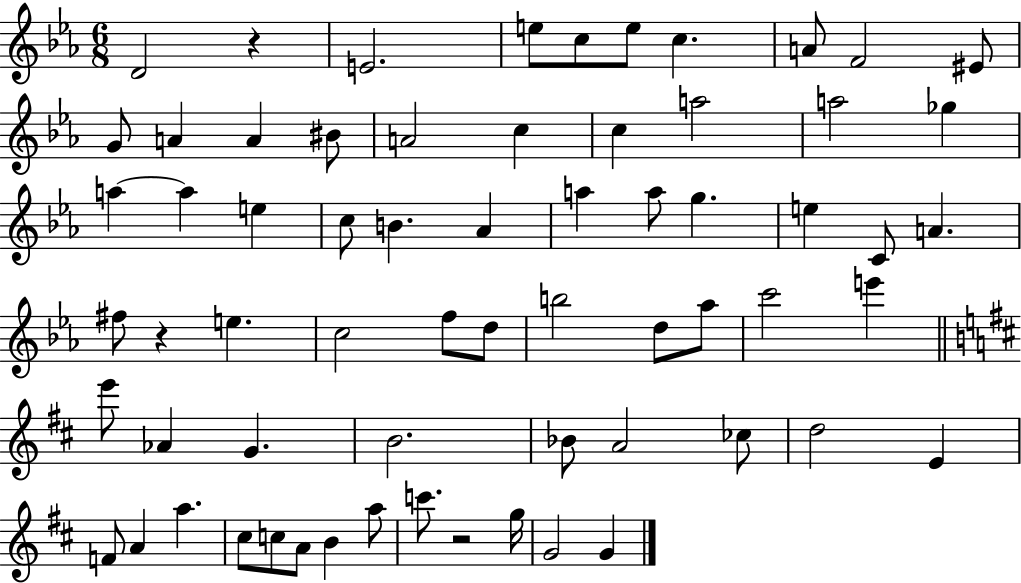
{
  \clef treble
  \numericTimeSignature
  \time 6/8
  \key ees \major
  d'2 r4 | e'2. | e''8 c''8 e''8 c''4. | a'8 f'2 eis'8 | \break g'8 a'4 a'4 bis'8 | a'2 c''4 | c''4 a''2 | a''2 ges''4 | \break a''4~ a''4 e''4 | c''8 b'4. aes'4 | a''4 a''8 g''4. | e''4 c'8 a'4. | \break fis''8 r4 e''4. | c''2 f''8 d''8 | b''2 d''8 aes''8 | c'''2 e'''4 | \break \bar "||" \break \key b \minor e'''8 aes'4 g'4. | b'2. | bes'8 a'2 ces''8 | d''2 e'4 | \break f'8 a'4 a''4. | cis''8 c''8 a'8 b'4 a''8 | c'''8. r2 g''16 | g'2 g'4 | \break \bar "|."
}